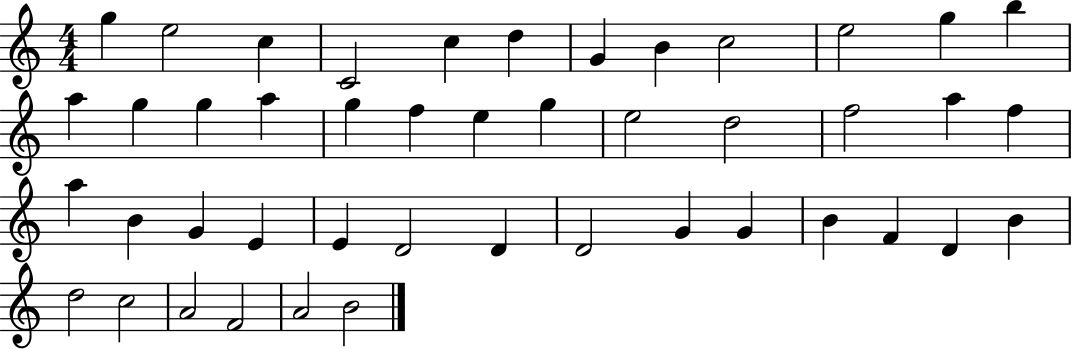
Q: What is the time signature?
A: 4/4